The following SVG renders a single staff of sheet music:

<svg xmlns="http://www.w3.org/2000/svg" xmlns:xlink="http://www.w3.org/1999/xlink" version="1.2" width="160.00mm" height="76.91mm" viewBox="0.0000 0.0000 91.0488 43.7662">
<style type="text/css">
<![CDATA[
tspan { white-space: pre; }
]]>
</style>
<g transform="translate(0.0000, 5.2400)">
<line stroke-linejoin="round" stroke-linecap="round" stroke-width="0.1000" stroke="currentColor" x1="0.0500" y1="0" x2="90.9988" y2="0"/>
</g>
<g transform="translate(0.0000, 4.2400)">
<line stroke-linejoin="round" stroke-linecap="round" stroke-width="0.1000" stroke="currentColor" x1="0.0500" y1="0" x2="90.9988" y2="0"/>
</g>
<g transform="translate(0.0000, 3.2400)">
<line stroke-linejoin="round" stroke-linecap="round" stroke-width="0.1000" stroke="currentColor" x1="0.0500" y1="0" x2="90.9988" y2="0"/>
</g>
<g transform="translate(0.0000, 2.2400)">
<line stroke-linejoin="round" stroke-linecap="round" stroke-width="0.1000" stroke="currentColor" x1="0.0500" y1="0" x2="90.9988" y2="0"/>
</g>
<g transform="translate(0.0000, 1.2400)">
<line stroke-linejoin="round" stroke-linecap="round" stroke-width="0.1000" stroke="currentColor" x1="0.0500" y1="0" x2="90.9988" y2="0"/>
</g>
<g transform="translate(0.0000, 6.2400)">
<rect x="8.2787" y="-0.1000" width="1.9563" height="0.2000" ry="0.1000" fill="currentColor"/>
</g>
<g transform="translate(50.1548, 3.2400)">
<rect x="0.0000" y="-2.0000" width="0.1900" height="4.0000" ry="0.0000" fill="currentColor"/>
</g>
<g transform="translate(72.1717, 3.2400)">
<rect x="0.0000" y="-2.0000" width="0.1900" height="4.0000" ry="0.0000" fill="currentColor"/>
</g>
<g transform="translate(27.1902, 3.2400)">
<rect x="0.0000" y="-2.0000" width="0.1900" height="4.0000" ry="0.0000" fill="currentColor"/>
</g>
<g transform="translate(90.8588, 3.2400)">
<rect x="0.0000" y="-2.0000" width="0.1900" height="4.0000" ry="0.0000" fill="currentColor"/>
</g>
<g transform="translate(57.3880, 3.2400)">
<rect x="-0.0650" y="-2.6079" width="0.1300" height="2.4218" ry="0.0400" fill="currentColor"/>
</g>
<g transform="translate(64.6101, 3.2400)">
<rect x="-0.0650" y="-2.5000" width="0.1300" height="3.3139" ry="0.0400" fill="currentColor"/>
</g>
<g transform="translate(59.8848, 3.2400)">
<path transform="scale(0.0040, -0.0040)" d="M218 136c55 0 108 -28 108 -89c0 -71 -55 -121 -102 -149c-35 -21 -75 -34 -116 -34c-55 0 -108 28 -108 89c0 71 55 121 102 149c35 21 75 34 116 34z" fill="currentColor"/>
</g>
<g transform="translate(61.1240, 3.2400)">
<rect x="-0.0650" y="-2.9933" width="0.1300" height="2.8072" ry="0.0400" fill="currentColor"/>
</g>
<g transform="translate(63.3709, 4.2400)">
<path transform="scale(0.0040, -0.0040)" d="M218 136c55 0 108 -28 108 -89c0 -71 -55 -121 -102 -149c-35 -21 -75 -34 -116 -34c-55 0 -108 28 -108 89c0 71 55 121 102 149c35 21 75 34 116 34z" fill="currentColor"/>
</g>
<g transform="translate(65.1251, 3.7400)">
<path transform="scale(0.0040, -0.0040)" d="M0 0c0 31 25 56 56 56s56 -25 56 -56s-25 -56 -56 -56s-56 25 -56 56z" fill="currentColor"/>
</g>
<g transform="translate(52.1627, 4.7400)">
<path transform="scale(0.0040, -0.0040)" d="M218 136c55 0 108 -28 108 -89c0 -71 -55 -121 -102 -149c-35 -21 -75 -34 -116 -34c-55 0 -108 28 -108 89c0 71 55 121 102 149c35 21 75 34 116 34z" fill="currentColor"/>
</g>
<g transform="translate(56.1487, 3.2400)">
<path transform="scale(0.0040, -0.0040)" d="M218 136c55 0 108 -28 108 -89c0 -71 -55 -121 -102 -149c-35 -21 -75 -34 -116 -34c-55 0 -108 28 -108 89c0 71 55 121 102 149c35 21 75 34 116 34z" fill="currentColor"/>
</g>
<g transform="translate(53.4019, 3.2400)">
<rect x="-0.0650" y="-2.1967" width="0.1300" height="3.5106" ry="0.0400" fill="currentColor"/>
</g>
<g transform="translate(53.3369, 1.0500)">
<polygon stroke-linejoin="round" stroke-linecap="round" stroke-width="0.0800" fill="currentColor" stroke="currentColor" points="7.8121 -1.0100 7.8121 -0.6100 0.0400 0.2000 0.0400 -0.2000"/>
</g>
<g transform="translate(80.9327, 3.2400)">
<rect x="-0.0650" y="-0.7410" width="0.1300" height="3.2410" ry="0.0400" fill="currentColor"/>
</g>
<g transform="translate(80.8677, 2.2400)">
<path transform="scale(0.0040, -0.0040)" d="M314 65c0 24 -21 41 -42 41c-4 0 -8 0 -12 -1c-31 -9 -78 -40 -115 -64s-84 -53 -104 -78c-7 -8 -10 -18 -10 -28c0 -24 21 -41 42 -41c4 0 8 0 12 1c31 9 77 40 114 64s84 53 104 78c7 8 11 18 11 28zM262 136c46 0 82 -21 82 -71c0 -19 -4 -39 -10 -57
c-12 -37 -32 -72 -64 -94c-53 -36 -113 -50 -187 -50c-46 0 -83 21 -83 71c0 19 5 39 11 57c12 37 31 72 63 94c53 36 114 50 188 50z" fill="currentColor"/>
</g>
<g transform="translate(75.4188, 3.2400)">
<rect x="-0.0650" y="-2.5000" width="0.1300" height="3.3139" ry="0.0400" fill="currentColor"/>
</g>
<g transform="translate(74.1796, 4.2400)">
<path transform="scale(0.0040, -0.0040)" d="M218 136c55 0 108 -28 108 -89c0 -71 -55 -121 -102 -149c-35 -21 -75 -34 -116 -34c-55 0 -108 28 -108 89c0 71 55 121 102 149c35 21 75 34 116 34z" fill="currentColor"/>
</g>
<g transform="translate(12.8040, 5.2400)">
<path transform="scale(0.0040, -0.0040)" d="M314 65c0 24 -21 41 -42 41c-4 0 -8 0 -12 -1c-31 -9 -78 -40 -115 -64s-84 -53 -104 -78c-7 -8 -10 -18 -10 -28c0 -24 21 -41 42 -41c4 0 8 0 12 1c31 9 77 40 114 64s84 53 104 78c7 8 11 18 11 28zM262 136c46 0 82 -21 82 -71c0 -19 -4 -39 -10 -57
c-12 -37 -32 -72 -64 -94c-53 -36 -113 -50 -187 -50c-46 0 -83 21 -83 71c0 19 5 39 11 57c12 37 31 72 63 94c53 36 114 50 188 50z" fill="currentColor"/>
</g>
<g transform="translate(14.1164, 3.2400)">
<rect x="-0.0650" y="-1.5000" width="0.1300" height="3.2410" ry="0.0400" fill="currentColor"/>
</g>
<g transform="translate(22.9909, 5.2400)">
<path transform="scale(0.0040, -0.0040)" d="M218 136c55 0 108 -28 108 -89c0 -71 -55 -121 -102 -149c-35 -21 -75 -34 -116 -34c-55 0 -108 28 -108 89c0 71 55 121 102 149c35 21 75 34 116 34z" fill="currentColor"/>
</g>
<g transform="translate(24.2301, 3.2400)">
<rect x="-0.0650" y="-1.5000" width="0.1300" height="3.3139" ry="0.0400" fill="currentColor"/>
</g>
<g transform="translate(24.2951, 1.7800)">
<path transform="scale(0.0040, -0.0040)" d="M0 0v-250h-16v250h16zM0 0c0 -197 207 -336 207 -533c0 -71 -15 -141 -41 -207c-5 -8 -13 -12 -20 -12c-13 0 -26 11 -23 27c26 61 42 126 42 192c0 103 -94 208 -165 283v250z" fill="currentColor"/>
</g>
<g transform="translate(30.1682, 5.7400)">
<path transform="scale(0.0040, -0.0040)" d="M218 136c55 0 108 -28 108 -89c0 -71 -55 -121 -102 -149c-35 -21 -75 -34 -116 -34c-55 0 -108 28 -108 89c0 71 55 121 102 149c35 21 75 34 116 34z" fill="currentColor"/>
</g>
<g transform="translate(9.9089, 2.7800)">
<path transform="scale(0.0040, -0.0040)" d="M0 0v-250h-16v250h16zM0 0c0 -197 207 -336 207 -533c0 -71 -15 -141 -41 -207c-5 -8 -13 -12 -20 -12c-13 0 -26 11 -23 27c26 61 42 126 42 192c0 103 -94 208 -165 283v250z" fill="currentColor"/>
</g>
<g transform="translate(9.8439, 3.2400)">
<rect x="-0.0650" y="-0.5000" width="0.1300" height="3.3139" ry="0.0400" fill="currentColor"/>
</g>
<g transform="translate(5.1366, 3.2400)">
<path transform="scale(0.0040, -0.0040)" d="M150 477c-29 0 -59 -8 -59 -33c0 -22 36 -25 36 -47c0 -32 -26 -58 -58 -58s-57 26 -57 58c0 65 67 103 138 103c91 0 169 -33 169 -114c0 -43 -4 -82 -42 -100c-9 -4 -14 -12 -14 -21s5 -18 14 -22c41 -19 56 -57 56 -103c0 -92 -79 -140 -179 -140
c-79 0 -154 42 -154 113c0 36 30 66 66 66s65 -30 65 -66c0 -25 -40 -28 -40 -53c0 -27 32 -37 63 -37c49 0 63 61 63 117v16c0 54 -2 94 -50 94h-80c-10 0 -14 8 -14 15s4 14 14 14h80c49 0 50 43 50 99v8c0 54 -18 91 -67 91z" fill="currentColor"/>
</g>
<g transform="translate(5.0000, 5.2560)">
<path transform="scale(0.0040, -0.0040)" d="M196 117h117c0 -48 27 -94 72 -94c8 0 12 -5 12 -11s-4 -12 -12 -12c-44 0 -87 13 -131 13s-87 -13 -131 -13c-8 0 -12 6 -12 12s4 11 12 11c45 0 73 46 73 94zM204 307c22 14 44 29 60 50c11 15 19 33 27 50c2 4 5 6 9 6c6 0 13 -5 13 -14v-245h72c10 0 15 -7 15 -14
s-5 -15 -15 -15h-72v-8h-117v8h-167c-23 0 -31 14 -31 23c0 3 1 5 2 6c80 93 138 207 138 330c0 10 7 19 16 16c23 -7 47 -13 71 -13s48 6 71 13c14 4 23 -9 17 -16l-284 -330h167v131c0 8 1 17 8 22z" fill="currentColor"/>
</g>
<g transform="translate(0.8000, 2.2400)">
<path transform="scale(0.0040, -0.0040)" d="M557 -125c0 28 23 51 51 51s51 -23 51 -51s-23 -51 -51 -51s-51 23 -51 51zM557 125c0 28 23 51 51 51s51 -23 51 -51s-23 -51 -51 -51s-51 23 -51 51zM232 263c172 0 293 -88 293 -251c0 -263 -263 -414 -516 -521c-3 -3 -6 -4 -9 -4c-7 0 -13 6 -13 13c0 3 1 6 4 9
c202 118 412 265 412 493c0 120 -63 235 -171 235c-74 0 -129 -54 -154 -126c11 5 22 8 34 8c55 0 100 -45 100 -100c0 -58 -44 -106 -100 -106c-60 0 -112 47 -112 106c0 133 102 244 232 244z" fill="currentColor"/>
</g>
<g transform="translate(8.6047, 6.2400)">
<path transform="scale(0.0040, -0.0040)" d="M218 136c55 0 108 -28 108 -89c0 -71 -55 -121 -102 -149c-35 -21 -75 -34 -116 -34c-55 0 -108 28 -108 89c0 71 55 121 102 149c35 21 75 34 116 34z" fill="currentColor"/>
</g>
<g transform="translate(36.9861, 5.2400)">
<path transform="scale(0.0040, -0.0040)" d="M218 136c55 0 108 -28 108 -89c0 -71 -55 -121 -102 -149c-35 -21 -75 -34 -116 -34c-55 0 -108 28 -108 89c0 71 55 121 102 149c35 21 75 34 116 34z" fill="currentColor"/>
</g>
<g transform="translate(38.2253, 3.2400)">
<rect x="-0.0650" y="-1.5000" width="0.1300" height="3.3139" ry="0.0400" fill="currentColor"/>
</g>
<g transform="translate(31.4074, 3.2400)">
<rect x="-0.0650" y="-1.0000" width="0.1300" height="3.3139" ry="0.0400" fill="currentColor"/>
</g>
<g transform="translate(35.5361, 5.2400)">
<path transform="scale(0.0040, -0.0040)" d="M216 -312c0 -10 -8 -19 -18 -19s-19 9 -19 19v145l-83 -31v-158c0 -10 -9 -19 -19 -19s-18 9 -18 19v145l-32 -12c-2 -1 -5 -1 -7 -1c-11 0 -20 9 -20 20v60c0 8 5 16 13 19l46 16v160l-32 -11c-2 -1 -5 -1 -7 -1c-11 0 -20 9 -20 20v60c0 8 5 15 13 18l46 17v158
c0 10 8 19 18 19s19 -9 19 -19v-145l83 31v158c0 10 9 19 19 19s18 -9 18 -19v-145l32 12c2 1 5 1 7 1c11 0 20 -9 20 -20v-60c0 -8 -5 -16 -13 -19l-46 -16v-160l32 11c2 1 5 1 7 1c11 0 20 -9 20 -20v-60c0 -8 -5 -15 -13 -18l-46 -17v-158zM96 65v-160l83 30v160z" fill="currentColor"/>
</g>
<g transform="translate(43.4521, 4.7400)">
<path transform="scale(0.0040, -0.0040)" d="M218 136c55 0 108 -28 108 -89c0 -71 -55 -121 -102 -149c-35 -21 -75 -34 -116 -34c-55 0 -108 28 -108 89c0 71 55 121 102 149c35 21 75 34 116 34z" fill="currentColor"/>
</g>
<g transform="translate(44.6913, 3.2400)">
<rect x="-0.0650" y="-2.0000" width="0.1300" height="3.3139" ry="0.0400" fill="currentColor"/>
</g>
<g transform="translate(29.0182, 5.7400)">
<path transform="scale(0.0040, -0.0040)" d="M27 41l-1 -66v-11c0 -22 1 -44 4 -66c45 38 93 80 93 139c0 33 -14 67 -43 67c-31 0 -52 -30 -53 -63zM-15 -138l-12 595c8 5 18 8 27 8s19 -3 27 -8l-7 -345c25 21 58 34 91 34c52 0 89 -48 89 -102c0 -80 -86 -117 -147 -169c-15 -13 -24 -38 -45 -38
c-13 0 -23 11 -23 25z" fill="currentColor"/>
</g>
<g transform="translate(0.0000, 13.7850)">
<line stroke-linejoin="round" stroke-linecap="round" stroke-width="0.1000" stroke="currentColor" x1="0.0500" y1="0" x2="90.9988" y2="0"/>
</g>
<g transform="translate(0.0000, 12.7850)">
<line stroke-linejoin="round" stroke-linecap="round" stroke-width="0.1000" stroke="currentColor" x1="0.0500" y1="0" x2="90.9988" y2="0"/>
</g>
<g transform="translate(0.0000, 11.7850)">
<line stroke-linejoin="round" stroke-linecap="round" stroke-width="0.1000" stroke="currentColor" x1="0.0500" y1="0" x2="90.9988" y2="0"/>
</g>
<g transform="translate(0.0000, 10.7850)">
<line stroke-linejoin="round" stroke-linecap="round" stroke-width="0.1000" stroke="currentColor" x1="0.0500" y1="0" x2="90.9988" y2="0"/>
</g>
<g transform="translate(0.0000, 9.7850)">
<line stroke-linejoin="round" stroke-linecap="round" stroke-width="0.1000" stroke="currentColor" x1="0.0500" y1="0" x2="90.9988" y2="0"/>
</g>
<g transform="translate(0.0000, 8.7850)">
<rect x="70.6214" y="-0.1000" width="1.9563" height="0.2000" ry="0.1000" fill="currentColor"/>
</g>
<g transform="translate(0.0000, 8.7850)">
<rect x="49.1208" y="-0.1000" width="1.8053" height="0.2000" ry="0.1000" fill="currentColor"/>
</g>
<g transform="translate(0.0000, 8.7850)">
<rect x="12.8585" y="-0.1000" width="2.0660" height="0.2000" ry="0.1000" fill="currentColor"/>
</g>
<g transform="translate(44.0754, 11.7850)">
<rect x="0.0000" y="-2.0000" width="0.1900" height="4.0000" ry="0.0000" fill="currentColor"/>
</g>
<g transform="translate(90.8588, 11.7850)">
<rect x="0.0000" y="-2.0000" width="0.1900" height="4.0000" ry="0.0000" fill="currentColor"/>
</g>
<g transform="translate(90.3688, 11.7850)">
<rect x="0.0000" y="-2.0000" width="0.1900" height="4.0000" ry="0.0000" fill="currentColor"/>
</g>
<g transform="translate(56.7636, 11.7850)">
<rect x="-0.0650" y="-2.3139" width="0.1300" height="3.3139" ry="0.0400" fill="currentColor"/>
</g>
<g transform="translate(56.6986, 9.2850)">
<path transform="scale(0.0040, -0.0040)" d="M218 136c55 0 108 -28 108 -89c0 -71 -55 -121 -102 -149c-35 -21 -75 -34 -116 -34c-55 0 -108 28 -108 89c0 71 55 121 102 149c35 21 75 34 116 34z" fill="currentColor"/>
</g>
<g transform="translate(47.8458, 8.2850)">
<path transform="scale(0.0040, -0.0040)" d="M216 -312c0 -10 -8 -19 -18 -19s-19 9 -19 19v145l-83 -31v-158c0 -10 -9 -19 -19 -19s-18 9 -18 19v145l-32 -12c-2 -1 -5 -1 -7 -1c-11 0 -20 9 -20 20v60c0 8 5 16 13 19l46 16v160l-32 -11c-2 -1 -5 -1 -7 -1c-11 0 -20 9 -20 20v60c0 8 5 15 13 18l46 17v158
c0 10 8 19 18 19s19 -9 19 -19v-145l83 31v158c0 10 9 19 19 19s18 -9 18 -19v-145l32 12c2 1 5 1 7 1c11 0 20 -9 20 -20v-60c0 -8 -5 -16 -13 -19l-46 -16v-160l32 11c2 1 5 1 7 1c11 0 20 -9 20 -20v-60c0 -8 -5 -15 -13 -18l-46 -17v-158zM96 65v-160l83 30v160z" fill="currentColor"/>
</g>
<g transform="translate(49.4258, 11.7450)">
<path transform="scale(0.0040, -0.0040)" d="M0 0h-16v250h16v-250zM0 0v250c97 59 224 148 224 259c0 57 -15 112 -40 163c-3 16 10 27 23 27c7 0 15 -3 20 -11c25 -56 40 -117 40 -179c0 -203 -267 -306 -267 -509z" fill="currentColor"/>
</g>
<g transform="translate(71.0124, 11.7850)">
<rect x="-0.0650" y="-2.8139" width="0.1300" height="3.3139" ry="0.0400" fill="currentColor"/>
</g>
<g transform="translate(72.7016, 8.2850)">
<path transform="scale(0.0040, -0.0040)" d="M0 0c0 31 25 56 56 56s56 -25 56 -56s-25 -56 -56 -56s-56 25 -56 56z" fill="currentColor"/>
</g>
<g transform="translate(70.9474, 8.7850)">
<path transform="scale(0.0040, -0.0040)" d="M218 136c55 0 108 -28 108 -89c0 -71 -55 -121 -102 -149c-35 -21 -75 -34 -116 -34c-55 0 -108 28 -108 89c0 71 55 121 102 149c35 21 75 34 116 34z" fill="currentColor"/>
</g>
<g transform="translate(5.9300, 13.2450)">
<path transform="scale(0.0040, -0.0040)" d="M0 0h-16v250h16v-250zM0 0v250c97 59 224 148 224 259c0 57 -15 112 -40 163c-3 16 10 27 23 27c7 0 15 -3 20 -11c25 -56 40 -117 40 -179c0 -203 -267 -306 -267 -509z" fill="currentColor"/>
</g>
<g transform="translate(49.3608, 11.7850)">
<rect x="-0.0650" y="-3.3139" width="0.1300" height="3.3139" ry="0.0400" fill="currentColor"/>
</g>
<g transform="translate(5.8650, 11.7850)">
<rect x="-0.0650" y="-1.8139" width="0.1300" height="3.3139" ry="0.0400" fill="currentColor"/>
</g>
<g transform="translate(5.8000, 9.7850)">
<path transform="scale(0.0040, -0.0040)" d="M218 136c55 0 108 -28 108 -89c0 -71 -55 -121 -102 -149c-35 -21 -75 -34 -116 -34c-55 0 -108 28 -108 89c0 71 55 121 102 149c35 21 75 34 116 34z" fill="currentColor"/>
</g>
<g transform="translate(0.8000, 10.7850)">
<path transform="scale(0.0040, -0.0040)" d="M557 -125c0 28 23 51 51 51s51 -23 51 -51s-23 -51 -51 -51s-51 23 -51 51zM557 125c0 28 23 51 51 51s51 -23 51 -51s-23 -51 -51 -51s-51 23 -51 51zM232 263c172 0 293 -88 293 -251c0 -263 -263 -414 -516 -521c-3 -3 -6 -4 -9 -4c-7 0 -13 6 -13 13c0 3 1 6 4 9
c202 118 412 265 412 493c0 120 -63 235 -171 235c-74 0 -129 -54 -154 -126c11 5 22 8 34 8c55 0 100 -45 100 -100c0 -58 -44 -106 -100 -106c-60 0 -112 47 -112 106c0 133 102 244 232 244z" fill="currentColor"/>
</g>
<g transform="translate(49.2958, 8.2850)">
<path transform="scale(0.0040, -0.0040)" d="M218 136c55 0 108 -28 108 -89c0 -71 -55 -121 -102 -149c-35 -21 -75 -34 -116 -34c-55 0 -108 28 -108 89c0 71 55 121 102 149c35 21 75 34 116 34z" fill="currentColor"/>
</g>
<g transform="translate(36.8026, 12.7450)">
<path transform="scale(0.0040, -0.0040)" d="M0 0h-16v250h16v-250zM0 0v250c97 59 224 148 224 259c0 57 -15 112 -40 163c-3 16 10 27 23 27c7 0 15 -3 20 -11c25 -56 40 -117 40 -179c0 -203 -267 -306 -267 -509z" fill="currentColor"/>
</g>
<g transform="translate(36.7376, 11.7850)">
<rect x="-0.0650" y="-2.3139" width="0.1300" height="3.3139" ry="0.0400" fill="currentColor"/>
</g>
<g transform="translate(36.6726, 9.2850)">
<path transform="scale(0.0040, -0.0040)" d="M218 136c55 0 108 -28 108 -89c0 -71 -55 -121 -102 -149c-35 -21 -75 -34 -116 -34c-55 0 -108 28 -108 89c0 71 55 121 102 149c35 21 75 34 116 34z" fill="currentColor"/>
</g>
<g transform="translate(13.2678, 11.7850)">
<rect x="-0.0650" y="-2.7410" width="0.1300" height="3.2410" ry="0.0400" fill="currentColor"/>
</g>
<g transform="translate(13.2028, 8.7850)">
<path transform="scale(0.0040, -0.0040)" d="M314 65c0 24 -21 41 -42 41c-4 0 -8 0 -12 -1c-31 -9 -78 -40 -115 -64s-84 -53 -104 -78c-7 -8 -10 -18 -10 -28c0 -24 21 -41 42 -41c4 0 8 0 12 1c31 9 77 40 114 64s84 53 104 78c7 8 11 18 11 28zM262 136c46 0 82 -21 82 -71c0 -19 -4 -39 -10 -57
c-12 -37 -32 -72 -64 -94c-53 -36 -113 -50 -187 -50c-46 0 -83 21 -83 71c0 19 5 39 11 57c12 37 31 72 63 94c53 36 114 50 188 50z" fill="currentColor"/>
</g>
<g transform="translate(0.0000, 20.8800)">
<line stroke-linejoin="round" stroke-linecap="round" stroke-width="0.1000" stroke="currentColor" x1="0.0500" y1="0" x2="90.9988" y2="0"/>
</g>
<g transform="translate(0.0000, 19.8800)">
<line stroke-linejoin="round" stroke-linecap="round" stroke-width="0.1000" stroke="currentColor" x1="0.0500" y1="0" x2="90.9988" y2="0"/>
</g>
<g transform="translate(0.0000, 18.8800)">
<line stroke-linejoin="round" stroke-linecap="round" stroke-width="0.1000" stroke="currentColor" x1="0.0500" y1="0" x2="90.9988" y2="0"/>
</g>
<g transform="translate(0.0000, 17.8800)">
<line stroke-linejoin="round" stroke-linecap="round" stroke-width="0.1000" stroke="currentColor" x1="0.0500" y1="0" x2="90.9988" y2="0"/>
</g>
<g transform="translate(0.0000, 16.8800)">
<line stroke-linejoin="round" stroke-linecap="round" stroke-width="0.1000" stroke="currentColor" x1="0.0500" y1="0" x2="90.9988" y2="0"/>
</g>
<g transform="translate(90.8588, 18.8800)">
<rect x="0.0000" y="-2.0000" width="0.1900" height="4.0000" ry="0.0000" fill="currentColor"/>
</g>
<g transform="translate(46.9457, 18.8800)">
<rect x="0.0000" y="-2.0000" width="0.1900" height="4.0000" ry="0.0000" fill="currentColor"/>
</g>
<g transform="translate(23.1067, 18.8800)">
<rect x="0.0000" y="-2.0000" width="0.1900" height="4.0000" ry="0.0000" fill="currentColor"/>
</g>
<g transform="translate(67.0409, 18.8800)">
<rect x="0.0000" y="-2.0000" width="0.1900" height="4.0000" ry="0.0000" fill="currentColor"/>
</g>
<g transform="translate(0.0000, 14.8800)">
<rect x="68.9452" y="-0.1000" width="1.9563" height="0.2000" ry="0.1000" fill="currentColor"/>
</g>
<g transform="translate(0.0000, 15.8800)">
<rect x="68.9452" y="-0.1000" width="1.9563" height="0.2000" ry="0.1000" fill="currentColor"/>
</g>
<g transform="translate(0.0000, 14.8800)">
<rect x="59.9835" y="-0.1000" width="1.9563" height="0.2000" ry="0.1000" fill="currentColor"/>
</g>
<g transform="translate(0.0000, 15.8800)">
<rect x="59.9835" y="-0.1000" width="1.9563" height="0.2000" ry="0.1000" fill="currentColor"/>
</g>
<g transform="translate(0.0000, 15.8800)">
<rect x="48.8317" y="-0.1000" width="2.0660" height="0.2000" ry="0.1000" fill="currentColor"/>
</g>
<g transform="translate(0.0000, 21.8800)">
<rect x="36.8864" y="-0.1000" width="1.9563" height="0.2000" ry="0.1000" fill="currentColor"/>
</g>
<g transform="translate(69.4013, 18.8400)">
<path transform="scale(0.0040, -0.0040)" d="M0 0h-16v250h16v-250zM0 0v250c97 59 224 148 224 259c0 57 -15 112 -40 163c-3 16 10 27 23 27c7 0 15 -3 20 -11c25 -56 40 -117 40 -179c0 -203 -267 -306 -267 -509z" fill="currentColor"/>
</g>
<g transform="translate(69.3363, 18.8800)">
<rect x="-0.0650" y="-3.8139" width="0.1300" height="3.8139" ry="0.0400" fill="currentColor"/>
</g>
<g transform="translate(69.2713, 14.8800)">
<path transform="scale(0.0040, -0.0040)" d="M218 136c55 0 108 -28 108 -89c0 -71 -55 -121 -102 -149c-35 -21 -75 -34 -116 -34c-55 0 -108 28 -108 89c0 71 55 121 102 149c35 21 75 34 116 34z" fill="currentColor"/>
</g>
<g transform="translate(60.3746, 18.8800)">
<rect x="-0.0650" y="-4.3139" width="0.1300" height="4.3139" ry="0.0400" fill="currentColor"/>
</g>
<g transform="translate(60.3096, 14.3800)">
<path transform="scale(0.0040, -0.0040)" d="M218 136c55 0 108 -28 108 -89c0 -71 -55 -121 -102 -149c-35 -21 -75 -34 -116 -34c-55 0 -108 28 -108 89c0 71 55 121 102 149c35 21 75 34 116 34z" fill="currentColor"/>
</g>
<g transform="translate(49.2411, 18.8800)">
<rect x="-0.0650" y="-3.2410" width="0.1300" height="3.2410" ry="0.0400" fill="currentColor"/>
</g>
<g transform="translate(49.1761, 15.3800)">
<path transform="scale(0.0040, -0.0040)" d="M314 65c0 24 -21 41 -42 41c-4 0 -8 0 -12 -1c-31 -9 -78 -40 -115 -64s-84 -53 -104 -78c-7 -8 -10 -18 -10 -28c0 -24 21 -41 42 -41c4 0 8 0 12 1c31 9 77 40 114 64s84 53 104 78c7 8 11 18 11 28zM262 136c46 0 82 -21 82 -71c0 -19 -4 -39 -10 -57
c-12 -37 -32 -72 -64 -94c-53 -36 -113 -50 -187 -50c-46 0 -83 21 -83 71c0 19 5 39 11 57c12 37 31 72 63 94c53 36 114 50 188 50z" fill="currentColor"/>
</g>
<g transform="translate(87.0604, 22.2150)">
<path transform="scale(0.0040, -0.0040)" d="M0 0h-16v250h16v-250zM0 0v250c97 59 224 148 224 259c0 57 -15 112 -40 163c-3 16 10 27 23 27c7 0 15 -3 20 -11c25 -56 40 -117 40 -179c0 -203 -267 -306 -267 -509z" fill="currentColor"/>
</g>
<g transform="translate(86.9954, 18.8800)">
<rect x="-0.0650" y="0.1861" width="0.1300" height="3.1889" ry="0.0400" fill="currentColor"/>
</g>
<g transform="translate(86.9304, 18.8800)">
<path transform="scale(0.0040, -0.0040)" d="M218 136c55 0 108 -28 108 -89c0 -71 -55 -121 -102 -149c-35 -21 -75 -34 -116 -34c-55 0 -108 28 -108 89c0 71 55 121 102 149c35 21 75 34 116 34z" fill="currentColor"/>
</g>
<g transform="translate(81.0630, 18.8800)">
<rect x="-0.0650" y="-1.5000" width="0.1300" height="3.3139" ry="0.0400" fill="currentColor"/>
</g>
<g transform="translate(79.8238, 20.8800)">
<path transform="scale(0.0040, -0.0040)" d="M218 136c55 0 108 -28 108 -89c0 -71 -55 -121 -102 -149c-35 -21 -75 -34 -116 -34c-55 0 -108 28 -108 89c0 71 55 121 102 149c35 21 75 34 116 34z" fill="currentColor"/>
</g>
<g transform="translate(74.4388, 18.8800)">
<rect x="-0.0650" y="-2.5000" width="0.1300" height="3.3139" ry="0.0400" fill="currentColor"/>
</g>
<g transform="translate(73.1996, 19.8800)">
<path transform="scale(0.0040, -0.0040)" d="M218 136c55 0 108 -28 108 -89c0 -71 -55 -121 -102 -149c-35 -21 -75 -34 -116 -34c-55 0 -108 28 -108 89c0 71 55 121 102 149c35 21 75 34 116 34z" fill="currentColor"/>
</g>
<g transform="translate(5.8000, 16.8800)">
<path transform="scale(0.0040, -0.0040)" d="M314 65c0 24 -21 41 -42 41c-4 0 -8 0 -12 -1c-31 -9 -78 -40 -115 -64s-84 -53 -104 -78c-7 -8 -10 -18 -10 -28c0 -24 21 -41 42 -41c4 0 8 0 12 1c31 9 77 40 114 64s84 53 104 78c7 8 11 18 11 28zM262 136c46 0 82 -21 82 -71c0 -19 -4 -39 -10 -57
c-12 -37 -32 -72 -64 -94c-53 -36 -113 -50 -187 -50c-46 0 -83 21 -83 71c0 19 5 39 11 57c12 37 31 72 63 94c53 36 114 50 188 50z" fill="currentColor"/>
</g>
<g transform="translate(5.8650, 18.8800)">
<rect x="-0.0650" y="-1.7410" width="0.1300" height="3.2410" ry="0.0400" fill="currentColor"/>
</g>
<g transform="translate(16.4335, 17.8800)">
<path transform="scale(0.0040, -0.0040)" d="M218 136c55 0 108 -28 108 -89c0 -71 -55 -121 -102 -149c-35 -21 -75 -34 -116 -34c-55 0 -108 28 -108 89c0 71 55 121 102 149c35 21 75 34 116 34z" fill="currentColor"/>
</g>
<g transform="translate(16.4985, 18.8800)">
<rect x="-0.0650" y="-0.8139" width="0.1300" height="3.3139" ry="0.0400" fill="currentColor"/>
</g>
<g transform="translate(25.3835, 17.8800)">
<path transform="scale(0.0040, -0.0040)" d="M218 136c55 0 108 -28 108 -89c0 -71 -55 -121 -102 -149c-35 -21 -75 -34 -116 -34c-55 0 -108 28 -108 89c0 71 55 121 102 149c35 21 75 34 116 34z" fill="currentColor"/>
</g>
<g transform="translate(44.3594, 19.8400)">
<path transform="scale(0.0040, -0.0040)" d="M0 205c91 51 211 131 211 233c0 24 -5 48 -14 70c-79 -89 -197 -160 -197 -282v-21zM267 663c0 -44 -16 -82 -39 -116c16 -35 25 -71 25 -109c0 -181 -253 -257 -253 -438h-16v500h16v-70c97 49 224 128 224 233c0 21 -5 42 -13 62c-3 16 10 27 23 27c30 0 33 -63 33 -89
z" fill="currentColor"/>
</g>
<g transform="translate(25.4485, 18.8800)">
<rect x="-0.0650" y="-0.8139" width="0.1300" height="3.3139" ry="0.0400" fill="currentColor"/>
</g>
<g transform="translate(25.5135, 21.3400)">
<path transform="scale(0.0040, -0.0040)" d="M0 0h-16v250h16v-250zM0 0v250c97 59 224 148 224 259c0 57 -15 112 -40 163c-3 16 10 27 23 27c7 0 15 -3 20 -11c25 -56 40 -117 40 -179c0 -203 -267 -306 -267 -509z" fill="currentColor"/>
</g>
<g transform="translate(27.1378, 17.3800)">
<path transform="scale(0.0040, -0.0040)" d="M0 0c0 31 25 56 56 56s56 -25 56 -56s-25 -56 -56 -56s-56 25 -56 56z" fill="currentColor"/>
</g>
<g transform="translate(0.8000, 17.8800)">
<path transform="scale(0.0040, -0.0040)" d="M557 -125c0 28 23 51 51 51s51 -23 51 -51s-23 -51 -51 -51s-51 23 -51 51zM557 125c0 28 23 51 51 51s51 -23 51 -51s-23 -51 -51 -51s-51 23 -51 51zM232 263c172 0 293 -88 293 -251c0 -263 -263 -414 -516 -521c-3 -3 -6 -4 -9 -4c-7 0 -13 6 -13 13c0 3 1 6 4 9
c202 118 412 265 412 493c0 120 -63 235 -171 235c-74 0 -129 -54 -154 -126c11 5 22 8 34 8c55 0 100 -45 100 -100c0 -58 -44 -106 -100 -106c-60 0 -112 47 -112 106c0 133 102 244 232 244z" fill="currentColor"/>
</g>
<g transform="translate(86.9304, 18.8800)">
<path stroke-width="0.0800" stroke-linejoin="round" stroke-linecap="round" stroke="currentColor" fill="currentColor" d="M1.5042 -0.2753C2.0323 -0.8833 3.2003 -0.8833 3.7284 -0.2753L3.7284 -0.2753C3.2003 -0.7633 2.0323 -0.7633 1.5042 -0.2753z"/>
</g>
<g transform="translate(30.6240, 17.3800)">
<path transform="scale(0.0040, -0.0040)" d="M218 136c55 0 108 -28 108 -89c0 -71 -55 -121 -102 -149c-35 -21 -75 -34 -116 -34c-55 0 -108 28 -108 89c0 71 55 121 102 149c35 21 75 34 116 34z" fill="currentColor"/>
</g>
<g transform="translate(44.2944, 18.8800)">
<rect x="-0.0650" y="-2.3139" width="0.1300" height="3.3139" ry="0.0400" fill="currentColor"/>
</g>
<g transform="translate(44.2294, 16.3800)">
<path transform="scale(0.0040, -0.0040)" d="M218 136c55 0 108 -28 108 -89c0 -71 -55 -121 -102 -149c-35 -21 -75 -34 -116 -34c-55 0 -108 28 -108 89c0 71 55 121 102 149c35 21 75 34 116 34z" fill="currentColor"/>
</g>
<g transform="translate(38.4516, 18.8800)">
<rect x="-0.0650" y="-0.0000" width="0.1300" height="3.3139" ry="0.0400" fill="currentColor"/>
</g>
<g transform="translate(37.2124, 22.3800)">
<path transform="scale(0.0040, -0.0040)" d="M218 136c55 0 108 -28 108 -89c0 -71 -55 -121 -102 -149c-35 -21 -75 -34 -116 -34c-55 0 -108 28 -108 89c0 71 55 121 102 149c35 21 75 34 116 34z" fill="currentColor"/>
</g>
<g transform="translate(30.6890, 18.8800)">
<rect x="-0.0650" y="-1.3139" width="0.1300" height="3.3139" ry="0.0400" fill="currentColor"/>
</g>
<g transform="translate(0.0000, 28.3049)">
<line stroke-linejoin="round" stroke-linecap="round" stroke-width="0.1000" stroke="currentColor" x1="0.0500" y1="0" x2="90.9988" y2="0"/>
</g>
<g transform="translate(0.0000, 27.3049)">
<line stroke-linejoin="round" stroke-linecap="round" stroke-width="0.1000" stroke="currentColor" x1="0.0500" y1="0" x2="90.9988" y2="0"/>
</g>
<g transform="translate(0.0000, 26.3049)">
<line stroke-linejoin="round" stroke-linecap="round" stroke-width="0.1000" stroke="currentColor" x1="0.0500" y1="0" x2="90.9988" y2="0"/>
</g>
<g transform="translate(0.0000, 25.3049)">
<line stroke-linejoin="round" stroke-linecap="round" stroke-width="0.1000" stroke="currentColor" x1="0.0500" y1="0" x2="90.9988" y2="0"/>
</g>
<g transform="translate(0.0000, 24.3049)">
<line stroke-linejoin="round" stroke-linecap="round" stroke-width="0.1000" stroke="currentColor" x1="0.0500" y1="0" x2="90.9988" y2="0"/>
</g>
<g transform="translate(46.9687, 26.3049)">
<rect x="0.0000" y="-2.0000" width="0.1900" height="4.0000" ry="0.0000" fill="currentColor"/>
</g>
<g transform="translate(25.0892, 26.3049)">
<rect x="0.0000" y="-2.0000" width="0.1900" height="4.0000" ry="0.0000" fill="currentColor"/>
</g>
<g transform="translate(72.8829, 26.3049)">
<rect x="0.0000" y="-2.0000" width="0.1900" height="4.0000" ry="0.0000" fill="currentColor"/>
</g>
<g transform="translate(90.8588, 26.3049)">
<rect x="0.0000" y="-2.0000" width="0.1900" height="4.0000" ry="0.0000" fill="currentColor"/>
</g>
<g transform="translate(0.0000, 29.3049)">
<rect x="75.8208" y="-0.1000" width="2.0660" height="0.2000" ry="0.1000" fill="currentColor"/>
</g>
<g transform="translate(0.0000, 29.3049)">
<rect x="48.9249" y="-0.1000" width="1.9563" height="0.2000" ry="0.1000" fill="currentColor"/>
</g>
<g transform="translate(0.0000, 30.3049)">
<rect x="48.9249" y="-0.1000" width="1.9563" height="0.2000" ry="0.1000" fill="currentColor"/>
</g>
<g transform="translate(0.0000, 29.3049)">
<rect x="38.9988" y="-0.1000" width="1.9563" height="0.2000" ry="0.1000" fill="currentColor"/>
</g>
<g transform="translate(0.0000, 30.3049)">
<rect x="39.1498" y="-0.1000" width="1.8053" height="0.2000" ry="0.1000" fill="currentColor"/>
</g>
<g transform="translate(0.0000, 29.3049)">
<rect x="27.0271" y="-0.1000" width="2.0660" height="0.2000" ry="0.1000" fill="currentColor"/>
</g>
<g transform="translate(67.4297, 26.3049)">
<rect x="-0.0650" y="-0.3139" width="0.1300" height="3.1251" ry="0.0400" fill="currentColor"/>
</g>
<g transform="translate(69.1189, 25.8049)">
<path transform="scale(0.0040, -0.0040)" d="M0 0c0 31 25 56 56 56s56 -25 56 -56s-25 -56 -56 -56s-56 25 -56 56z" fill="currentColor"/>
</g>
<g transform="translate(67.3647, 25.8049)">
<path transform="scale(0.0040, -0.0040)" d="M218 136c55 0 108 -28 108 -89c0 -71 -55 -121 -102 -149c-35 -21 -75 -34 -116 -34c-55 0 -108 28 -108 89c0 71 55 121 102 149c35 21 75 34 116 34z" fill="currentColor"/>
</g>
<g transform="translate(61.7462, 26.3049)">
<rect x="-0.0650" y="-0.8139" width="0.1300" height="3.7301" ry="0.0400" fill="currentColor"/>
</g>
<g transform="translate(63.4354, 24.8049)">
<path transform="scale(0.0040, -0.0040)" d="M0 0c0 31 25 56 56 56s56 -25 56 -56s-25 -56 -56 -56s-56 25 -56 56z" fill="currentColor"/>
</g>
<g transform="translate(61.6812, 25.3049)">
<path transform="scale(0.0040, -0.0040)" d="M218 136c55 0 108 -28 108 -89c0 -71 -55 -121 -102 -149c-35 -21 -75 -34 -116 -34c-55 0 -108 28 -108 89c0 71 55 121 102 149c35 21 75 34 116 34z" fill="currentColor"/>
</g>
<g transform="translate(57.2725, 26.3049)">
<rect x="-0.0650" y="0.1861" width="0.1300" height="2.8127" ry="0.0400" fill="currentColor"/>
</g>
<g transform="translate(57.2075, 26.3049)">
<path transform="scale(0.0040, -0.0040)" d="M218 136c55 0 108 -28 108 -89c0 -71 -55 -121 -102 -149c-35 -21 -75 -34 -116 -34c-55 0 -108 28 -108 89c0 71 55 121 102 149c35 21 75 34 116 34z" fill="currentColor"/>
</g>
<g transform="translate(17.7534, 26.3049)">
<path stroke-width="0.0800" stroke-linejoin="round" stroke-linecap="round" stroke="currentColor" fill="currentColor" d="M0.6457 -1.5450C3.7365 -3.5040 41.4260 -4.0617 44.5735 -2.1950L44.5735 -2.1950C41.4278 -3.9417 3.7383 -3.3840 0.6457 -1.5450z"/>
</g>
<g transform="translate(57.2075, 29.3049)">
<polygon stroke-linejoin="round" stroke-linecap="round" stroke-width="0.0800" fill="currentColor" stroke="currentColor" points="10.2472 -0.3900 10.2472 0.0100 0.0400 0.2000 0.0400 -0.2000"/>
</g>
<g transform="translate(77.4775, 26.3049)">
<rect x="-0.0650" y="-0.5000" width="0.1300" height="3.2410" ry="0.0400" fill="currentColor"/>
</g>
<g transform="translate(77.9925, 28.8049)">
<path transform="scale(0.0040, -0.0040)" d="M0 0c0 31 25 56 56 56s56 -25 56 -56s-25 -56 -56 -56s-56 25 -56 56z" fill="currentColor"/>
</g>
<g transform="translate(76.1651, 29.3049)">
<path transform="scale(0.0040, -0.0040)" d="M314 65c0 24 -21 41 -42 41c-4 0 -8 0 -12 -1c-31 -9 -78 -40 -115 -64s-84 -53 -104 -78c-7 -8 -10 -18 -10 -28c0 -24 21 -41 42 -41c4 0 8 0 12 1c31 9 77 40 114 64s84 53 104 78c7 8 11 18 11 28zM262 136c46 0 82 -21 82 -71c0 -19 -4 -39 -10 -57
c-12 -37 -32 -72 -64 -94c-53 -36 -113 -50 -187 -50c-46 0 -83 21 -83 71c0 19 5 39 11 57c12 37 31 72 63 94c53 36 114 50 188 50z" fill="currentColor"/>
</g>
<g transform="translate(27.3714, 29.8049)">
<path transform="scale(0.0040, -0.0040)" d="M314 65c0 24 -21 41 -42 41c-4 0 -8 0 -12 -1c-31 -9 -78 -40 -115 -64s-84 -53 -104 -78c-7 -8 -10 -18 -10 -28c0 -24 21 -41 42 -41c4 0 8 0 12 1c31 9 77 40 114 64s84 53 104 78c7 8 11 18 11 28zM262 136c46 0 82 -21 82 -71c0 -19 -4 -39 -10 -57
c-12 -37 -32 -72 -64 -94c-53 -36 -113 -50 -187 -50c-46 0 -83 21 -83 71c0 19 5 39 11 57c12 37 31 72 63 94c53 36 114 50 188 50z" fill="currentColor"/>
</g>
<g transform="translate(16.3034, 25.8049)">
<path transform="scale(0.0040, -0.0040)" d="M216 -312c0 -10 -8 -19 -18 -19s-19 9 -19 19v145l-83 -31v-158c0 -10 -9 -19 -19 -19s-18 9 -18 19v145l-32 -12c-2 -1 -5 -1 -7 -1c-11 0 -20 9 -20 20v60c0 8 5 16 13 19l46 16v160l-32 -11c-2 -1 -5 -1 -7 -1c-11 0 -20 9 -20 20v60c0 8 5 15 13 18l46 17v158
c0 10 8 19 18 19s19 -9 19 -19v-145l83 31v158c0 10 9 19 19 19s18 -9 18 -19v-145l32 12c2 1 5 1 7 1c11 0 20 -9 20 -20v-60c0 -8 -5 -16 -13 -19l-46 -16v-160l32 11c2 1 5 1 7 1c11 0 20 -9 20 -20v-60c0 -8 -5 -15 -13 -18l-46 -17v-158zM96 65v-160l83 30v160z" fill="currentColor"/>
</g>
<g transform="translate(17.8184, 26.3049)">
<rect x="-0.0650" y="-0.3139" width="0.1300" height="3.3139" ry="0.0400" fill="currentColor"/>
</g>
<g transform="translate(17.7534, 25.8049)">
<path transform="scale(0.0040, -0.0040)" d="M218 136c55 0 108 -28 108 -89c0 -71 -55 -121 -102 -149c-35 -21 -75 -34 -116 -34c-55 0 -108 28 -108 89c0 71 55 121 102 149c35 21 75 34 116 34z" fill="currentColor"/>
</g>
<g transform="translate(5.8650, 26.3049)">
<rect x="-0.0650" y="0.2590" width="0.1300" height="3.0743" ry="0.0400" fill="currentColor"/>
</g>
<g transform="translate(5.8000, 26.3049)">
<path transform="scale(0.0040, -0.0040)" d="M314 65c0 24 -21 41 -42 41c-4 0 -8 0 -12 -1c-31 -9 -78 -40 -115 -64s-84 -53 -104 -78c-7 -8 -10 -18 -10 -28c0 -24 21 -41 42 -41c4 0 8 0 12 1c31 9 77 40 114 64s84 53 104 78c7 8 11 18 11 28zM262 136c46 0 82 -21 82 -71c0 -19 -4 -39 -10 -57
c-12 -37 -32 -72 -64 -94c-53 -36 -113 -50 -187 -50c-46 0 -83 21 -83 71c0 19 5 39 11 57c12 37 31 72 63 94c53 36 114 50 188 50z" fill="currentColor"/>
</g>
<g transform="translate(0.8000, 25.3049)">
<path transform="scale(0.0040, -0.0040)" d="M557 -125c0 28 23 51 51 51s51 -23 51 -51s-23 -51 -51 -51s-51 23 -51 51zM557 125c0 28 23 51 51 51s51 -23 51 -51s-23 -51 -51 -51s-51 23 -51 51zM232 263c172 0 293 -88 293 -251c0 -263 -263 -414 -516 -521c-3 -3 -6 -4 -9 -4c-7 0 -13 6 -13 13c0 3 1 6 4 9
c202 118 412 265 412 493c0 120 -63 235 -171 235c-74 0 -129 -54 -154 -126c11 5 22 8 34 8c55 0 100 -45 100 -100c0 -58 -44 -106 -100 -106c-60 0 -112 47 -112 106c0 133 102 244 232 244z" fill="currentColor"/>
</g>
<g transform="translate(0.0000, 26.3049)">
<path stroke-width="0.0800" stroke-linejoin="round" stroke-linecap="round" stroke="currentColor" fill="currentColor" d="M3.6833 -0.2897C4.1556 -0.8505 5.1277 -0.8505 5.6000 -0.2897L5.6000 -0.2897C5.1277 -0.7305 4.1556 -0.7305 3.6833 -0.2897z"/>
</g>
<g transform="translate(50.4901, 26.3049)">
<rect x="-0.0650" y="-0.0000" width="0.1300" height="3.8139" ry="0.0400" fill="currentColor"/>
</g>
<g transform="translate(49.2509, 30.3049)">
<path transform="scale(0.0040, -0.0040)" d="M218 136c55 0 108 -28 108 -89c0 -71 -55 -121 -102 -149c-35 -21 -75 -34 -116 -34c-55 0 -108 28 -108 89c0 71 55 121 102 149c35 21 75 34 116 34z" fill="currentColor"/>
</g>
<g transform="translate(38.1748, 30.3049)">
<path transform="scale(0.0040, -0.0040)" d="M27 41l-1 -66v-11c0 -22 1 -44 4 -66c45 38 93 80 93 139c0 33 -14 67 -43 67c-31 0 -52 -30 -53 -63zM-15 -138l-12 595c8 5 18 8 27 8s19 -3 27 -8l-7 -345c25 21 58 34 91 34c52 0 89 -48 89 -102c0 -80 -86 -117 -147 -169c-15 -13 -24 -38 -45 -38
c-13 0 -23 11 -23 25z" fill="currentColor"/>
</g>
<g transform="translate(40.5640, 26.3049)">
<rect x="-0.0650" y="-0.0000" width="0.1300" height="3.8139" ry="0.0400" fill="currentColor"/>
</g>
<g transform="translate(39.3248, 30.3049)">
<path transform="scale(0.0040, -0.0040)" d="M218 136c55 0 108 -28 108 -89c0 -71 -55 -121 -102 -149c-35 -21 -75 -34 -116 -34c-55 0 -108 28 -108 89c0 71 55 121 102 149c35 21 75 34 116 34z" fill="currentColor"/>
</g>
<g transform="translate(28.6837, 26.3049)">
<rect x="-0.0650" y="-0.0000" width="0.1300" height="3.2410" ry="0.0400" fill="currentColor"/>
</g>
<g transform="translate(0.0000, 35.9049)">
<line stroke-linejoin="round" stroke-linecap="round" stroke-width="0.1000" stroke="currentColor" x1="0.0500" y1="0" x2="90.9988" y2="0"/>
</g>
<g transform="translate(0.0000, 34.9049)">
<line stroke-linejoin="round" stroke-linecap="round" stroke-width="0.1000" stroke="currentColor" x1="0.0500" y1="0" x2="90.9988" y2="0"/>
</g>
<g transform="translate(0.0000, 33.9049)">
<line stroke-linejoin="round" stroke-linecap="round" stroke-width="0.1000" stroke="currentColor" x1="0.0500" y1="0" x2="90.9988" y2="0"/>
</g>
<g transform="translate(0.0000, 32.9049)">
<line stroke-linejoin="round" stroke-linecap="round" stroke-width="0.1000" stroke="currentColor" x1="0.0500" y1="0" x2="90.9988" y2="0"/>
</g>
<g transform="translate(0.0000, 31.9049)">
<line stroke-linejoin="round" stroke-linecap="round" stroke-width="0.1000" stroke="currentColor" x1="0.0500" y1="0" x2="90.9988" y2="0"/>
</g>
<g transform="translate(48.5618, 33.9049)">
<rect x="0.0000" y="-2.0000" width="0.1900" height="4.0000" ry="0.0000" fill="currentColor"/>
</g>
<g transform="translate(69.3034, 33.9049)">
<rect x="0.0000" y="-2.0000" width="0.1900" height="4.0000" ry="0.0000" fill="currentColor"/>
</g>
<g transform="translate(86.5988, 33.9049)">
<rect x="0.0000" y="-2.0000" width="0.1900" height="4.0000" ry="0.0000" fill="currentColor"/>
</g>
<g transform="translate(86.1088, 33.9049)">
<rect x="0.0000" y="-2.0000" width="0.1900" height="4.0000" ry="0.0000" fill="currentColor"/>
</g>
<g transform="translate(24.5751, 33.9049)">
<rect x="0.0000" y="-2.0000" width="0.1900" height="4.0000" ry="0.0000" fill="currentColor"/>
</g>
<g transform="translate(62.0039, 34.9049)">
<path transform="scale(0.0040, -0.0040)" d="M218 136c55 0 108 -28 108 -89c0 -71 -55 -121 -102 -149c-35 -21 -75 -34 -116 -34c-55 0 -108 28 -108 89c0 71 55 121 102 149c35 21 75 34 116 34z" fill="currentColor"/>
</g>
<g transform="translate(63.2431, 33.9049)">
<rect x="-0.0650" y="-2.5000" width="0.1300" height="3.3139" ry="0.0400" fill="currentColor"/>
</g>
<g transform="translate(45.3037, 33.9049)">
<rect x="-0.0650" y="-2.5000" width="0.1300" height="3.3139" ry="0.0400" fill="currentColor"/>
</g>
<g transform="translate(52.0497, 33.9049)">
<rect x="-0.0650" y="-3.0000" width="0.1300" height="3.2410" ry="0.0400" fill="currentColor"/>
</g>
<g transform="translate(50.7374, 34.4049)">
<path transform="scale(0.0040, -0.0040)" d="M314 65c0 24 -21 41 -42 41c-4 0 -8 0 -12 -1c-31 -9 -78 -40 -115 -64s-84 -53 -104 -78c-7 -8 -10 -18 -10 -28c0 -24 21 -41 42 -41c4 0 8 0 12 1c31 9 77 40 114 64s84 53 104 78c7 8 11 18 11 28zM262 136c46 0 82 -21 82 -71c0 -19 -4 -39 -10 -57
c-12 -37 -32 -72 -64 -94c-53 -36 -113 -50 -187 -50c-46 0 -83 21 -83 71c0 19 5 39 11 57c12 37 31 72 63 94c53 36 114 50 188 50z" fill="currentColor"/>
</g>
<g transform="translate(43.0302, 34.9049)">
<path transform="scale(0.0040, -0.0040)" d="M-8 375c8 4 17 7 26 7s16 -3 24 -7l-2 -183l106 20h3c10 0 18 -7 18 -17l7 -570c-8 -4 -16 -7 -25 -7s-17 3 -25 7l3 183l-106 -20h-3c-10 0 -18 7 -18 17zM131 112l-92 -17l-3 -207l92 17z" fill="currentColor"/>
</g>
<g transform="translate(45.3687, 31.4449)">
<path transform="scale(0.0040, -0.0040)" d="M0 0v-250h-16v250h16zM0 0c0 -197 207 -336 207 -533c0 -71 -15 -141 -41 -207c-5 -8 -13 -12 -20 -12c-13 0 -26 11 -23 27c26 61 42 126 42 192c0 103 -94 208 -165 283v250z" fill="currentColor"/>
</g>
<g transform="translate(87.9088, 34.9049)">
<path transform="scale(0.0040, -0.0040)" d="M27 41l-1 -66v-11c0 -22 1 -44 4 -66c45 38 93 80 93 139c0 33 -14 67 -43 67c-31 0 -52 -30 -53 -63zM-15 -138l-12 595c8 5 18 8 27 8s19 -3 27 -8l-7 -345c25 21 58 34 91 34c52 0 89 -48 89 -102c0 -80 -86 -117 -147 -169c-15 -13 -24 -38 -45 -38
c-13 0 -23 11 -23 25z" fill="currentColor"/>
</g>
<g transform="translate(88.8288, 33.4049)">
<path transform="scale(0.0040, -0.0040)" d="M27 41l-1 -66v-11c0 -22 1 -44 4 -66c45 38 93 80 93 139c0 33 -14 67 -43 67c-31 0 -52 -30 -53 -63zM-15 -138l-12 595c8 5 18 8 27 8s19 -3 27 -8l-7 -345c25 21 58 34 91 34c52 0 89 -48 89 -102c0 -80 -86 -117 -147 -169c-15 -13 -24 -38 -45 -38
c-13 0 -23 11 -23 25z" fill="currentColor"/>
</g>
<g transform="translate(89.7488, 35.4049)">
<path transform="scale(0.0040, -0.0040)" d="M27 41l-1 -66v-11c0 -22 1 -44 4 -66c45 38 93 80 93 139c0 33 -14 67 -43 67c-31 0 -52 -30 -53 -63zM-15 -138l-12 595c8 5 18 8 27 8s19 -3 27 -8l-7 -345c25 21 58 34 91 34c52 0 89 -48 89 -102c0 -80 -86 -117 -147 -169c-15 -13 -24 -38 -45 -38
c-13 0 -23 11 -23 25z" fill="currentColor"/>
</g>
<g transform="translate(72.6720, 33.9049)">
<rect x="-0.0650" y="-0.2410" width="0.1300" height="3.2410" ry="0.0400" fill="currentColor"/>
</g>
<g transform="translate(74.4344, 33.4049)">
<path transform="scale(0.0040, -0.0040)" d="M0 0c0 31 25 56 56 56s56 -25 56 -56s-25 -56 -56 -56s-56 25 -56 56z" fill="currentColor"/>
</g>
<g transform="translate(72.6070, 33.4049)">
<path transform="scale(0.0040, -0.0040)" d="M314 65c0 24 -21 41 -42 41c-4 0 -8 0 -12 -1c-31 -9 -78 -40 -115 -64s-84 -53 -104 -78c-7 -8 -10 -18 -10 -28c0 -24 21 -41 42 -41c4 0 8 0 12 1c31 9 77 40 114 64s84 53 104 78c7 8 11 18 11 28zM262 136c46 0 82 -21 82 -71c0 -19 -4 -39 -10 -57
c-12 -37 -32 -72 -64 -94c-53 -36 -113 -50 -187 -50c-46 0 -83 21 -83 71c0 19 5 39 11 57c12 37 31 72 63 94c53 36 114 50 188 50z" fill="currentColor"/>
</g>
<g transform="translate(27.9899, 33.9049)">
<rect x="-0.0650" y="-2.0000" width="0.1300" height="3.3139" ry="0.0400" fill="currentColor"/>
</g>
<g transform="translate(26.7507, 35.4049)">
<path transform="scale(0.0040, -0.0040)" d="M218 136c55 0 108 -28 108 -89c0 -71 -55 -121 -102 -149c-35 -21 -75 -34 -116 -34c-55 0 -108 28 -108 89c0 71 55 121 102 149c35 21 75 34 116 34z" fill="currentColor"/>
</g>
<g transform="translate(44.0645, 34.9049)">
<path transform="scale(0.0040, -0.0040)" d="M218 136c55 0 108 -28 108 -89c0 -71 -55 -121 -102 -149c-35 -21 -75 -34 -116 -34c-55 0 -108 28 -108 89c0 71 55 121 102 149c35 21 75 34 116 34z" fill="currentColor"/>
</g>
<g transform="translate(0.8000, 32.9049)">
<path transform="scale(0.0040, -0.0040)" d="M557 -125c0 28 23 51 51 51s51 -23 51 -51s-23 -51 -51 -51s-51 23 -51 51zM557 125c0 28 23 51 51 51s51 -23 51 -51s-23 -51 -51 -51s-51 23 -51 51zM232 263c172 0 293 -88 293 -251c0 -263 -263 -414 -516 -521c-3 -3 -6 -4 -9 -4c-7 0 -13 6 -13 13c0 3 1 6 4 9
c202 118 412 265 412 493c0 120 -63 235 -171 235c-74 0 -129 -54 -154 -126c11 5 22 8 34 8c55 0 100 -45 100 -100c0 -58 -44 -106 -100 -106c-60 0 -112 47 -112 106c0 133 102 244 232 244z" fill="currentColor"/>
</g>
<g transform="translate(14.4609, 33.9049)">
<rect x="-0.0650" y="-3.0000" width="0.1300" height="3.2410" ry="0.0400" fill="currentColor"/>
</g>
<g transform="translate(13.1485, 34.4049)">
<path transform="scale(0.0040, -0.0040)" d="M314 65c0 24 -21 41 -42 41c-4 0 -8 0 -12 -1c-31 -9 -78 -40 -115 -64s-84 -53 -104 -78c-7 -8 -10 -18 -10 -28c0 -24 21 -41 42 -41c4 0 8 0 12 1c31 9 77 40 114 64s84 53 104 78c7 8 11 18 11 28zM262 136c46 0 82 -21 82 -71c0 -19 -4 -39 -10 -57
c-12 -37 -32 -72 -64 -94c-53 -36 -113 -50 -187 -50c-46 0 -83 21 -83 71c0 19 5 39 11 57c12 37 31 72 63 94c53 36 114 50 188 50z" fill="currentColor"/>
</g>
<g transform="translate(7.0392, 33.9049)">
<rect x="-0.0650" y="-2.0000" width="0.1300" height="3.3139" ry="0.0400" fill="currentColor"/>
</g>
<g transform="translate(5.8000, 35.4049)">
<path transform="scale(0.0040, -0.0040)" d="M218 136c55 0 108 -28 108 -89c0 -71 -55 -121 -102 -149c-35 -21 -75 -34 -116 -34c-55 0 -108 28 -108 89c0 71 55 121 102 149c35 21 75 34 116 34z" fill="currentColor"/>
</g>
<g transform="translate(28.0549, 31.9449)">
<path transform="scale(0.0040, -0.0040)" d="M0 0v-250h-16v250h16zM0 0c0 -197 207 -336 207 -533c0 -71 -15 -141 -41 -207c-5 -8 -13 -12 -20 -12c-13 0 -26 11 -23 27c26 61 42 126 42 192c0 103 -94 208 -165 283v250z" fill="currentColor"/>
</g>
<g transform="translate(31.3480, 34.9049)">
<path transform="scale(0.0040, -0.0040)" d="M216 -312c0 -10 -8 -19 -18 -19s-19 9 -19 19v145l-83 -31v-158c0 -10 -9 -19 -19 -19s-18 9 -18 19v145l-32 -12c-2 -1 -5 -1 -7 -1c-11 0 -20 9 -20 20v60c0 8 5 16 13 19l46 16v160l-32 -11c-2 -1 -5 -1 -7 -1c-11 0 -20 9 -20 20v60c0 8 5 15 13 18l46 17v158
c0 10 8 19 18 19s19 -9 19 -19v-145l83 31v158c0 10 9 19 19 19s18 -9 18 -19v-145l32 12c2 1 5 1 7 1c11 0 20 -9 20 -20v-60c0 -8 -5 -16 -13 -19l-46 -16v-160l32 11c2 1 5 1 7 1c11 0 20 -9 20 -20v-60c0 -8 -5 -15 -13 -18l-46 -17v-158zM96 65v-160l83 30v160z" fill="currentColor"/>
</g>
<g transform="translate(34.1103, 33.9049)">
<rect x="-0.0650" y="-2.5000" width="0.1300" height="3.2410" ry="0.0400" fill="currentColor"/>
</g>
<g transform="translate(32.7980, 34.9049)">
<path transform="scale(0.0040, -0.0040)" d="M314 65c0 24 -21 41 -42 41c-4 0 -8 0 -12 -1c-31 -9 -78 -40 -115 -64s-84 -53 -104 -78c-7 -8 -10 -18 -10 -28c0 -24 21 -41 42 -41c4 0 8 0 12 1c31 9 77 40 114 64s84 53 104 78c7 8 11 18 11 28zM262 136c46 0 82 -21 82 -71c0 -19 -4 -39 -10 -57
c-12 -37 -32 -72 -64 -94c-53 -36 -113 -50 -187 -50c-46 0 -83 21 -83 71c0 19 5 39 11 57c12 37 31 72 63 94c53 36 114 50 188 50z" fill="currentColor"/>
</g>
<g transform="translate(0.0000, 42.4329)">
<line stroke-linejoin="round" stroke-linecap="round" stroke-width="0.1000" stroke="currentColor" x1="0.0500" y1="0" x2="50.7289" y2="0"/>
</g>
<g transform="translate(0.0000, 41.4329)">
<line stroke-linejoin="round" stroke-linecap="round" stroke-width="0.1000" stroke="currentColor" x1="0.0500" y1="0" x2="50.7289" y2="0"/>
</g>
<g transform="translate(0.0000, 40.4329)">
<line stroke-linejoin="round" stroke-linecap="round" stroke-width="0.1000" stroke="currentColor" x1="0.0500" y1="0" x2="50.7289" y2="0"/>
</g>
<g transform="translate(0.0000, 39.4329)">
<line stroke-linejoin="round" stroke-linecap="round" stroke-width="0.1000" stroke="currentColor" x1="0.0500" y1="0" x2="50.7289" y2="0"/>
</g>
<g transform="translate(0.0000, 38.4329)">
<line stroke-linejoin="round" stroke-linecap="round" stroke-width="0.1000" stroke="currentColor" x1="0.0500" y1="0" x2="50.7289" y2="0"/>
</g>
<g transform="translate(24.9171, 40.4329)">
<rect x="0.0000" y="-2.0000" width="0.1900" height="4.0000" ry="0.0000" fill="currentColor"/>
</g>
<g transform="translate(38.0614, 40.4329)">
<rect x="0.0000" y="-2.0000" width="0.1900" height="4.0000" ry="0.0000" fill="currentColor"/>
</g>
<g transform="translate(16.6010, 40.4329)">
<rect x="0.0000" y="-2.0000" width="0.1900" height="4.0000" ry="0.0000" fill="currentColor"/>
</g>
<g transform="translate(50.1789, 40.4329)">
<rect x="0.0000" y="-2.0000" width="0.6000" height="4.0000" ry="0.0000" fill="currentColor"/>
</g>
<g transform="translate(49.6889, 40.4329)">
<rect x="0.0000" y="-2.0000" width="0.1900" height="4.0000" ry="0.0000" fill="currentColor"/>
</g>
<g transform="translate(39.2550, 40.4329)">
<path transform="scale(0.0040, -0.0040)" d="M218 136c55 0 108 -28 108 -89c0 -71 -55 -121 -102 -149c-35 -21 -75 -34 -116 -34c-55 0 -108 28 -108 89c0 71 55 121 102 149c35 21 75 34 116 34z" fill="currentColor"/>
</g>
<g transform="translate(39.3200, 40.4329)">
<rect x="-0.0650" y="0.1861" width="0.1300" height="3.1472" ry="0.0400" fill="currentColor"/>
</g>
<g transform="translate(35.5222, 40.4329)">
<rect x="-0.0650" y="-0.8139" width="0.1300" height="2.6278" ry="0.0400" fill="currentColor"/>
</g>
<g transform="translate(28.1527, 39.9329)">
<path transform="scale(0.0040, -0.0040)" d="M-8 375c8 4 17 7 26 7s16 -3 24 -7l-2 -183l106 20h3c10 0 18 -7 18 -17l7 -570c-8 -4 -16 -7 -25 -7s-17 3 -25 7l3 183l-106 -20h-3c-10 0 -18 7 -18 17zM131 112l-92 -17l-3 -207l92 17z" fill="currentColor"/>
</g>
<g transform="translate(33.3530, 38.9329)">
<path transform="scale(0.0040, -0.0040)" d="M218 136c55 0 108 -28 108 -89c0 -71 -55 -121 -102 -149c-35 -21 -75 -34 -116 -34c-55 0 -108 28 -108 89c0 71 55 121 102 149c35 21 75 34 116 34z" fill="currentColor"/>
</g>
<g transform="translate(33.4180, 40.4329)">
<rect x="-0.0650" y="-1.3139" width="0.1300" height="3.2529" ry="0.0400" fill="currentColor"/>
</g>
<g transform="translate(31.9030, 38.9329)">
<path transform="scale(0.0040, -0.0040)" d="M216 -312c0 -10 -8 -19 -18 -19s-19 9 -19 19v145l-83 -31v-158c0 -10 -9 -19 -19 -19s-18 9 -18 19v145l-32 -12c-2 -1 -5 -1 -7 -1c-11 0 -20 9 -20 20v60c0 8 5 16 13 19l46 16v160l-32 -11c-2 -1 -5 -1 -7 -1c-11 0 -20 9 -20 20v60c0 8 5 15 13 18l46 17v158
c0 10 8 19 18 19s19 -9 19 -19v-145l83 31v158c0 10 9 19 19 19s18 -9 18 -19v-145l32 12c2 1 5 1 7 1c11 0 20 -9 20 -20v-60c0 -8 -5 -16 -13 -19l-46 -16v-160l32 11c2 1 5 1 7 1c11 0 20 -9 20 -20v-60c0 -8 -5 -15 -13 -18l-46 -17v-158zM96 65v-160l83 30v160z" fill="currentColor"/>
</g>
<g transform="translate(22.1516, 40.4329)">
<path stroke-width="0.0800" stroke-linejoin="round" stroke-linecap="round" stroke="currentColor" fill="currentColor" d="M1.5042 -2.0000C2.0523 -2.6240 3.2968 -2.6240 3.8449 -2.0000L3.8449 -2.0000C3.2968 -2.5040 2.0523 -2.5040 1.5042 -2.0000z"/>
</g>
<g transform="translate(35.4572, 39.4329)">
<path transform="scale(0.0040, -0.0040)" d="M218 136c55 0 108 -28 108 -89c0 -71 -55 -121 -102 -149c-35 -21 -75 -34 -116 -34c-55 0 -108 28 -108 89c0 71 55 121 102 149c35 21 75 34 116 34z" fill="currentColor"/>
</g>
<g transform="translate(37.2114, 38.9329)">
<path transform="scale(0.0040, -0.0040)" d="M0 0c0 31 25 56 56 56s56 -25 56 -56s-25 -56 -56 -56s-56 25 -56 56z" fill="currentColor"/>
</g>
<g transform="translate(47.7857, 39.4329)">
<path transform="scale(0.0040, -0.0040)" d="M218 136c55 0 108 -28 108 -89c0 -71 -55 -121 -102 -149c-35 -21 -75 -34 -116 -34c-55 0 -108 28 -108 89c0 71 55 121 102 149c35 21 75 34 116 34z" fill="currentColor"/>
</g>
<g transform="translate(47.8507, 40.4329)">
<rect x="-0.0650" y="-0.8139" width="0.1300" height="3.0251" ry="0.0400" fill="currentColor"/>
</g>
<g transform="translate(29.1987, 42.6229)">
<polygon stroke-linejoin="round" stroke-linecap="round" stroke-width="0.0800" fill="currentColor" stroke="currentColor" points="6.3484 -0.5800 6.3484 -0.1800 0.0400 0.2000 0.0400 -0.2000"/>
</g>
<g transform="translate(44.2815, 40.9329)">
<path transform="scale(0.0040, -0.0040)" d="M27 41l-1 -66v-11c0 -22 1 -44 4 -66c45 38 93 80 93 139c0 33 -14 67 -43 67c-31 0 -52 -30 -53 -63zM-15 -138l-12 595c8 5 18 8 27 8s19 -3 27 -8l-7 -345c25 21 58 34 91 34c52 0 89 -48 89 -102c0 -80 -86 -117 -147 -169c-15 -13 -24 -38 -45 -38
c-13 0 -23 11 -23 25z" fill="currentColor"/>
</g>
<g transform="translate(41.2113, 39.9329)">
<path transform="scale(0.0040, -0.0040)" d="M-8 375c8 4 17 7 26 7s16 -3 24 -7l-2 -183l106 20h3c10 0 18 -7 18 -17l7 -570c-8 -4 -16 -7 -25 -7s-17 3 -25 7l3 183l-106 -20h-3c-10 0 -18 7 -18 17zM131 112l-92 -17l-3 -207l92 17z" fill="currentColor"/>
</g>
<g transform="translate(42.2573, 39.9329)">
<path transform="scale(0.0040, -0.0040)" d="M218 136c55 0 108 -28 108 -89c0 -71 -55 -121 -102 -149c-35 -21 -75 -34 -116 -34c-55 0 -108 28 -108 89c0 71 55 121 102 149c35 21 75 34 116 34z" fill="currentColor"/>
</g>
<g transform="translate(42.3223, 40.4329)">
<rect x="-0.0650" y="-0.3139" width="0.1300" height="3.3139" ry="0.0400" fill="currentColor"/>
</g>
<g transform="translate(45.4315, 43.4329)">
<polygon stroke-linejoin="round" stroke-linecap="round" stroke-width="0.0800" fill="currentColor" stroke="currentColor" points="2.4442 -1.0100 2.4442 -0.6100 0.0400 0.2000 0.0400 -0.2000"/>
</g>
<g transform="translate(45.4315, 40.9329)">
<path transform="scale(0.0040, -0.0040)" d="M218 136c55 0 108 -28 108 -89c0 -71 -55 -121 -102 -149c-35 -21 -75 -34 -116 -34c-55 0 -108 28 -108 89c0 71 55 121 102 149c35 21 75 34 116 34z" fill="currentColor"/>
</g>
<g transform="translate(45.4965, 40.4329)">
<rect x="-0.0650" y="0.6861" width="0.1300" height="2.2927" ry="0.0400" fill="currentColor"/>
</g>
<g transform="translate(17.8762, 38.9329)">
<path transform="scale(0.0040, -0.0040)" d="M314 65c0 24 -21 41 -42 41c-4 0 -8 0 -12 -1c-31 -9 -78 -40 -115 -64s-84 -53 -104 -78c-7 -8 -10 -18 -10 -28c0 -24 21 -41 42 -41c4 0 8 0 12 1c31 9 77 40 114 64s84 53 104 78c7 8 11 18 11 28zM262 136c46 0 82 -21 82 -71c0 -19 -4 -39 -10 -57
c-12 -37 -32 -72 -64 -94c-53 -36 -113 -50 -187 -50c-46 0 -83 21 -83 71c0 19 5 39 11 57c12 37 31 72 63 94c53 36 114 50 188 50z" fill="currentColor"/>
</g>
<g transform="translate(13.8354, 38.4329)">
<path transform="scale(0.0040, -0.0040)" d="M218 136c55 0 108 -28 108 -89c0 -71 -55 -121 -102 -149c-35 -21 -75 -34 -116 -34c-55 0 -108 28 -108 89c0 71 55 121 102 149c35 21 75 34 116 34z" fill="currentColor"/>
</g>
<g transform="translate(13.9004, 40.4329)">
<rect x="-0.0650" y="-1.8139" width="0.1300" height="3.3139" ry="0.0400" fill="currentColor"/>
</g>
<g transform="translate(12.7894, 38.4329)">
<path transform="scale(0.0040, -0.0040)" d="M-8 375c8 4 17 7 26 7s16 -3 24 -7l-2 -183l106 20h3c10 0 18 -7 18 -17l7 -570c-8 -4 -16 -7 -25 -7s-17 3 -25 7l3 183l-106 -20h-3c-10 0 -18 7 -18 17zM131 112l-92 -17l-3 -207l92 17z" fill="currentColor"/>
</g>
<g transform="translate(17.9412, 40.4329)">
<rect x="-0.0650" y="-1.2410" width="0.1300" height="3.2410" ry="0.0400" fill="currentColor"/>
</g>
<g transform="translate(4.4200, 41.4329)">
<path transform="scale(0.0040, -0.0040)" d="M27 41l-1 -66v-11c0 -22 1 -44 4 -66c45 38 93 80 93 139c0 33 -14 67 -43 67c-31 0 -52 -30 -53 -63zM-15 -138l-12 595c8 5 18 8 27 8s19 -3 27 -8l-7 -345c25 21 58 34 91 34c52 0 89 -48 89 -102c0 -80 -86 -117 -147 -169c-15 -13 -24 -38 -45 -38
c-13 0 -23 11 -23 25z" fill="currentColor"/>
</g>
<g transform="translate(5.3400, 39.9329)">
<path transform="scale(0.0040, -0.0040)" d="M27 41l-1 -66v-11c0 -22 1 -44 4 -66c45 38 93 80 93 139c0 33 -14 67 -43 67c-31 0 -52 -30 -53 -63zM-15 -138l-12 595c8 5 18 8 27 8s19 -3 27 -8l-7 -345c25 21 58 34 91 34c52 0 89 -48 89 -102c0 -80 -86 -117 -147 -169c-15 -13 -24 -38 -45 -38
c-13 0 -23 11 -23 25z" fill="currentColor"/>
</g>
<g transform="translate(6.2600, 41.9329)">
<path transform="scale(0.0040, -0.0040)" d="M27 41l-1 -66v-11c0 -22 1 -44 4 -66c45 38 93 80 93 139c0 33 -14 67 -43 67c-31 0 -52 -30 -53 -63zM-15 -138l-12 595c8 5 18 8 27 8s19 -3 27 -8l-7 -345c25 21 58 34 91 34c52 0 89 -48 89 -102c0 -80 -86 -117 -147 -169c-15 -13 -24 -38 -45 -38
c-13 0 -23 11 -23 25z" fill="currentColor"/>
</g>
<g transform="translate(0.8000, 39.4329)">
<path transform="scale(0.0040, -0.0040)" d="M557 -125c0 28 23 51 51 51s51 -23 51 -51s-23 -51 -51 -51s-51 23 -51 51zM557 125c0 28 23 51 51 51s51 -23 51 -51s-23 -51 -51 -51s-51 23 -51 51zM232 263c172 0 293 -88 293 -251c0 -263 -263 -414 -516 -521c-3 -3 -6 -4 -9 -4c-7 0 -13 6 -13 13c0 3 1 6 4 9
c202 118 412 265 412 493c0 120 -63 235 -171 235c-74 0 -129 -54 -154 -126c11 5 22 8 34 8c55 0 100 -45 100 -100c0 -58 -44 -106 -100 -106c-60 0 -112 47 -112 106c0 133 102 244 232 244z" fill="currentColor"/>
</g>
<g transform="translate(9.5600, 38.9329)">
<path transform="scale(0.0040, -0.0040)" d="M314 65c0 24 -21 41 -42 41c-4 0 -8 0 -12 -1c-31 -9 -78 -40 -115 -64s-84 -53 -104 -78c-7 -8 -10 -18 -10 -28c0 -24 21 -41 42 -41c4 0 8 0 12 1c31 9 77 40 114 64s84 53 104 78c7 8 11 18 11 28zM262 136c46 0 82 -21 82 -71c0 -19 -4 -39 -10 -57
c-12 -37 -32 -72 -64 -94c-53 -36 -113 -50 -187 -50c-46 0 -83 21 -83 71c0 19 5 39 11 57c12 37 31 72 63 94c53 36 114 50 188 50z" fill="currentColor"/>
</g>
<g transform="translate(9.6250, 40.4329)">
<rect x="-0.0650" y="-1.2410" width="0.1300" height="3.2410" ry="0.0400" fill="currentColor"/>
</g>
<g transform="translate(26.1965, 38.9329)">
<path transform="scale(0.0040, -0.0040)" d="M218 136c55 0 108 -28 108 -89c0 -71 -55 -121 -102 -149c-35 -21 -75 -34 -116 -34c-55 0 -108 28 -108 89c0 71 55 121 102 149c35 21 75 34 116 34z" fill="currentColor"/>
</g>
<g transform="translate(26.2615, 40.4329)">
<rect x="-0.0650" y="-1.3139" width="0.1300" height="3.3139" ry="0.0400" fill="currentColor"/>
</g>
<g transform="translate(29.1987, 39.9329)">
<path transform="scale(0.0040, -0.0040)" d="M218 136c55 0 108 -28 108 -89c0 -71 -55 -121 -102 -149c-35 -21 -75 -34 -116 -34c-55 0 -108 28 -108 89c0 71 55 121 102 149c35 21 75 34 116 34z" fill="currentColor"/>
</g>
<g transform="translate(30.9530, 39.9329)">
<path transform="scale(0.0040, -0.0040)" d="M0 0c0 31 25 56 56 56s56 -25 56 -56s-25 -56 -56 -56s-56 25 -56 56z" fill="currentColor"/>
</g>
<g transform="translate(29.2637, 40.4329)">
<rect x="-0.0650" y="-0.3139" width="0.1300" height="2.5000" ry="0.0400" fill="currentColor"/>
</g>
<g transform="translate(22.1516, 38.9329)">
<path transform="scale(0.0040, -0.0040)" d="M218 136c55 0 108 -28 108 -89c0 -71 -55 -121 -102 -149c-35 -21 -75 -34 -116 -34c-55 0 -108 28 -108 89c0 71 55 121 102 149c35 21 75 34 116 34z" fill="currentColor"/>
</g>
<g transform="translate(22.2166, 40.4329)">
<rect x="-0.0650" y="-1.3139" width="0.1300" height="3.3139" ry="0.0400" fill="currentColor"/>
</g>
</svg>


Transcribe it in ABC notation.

X:1
T:
M:3/4
L:1/8
K:C clef=bass
E,, G,,4 G,, | _F,,2 ^G,,2 A,,2 | A,, D, D, B,,3 | B,,2 F,4 |
A, C4 B, | ^D B,2 C3 ||
K:C clef=bass
A,4 F,2 | F,3/2 G,2 D,,2 B,/2 | D4 F2 | E B,,2 G,,2 D,- |
D,4 (^E,2 | D,,4 _C,,2 | C,,2 D, F,3/2) E,3/2 | E,,6 |
A,,2 C,4 | A,, ^B,,4 =B,, | C,4 B,,2 | E,6 ||
K:Eb clef=bass
G,4 =A,2 | G,4 G,2- | G,2 =E,3/2 ^G, F,3/2 | D,2 =E,2 _C, F, |]